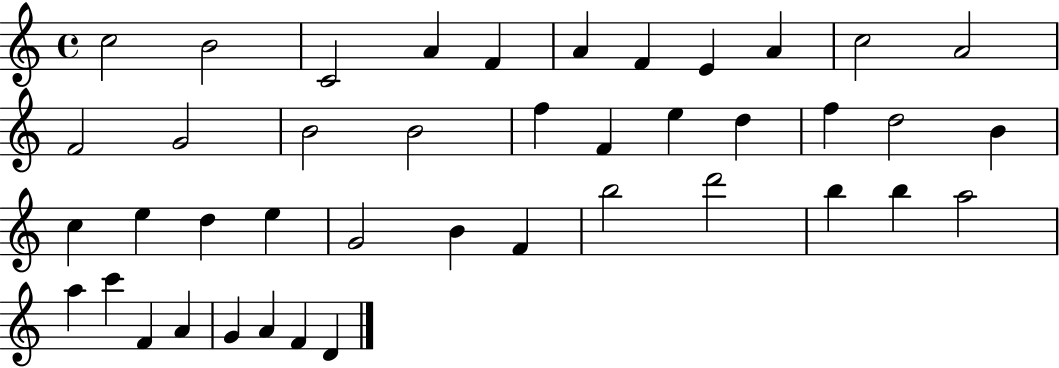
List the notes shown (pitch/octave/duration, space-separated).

C5/h B4/h C4/h A4/q F4/q A4/q F4/q E4/q A4/q C5/h A4/h F4/h G4/h B4/h B4/h F5/q F4/q E5/q D5/q F5/q D5/h B4/q C5/q E5/q D5/q E5/q G4/h B4/q F4/q B5/h D6/h B5/q B5/q A5/h A5/q C6/q F4/q A4/q G4/q A4/q F4/q D4/q